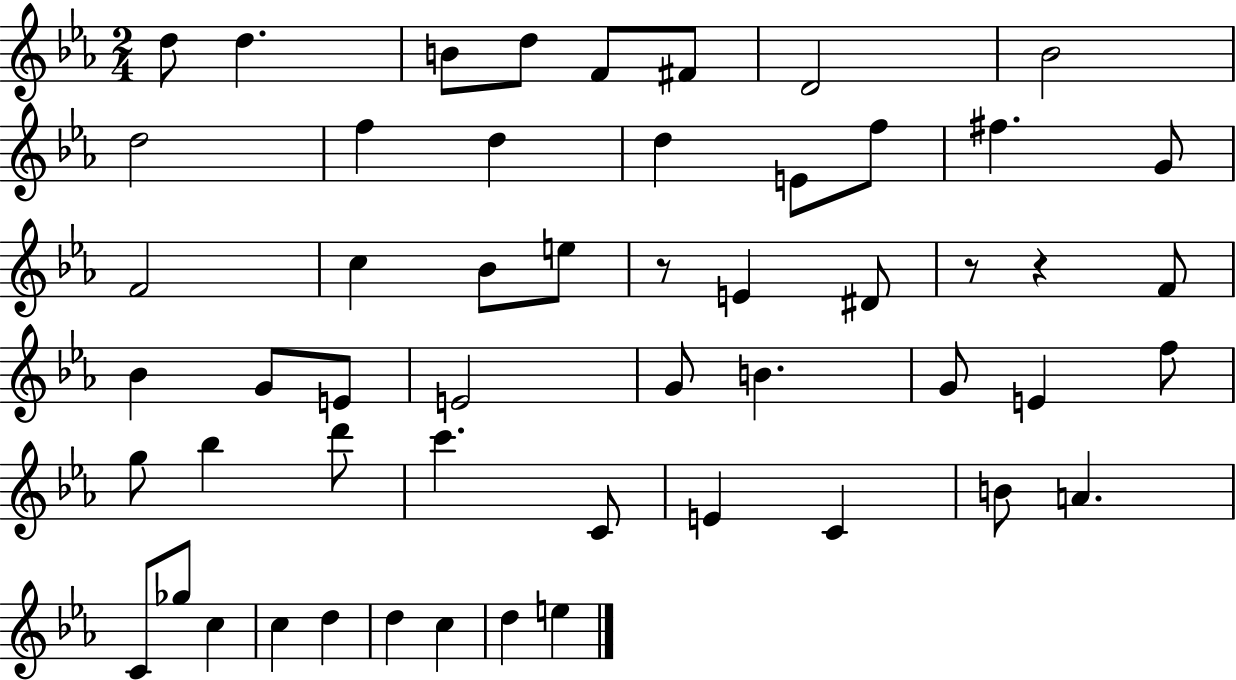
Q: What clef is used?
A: treble